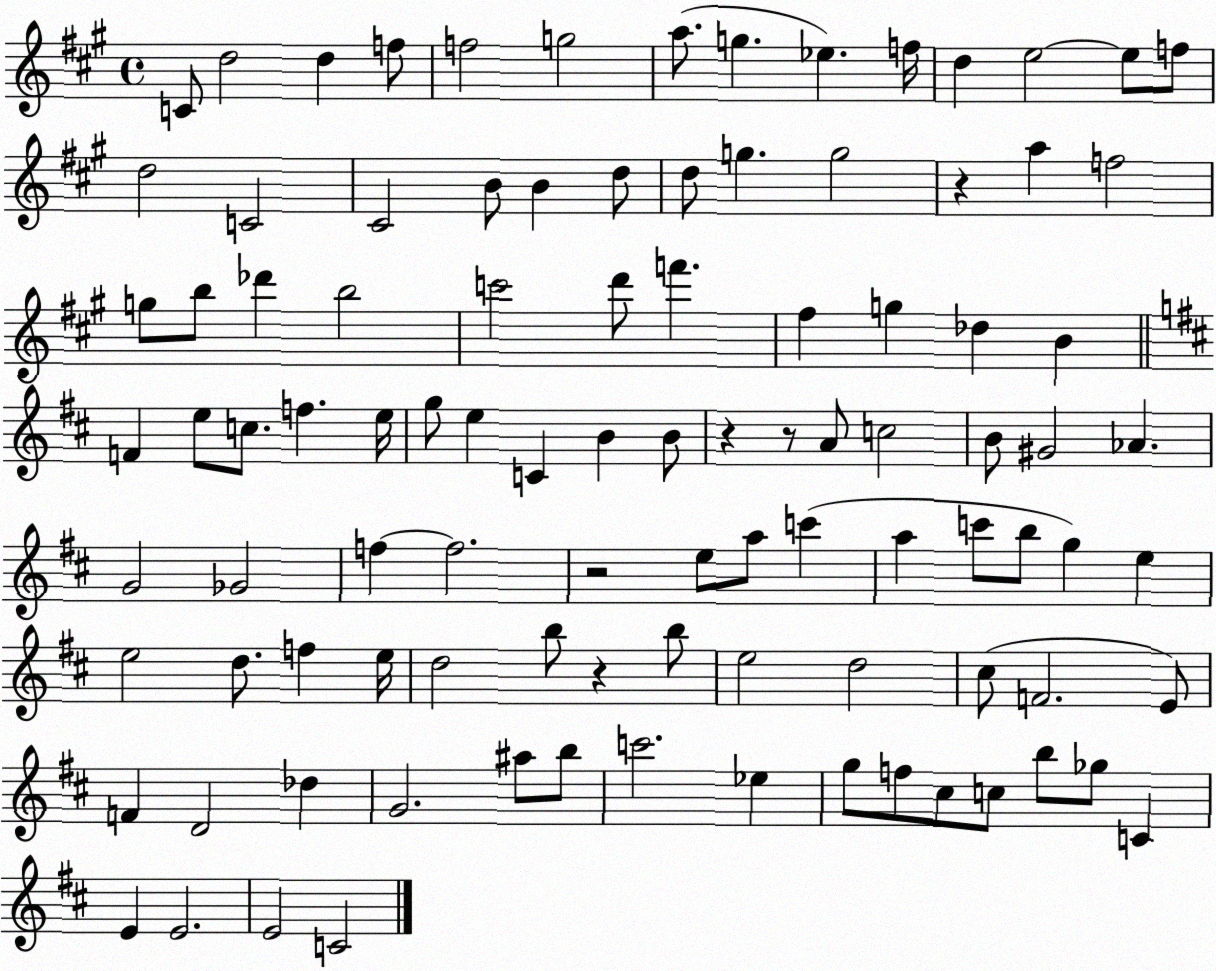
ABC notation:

X:1
T:
M:C
L:1/8
K:A
=C d4 d2 =f | =f4 =g4 | (a3/2 =g3 _e3) =f/2 | d2 e4- e =f |
d4 =C4 | C4 B B2 d | d =g3 =g4 | z2 a2 =f4 |
=g b _d'2 b4 | =c'4 d' =f'3 | f2 =g2 _d2 B2 ||
K:D
=F2 e =c3/2 =f3 e/2 | g e2 =C2 B2 B | z2 z A =c4 | B ^G4 _A3 |
G4 _G4 | =f2- =f6 | z4 e a (=c'2 | a2 =c' b g2) e2 |
e4 d3/2 =f2 e/2 | d4 b z2 b | e4 d4 | (c =F6 E) |
=F2 D4 _d2 | G6 ^a b | =c'6 _e2 | g =f c =c b _g =C2 |
E2 E6 | E4 =C4 |]